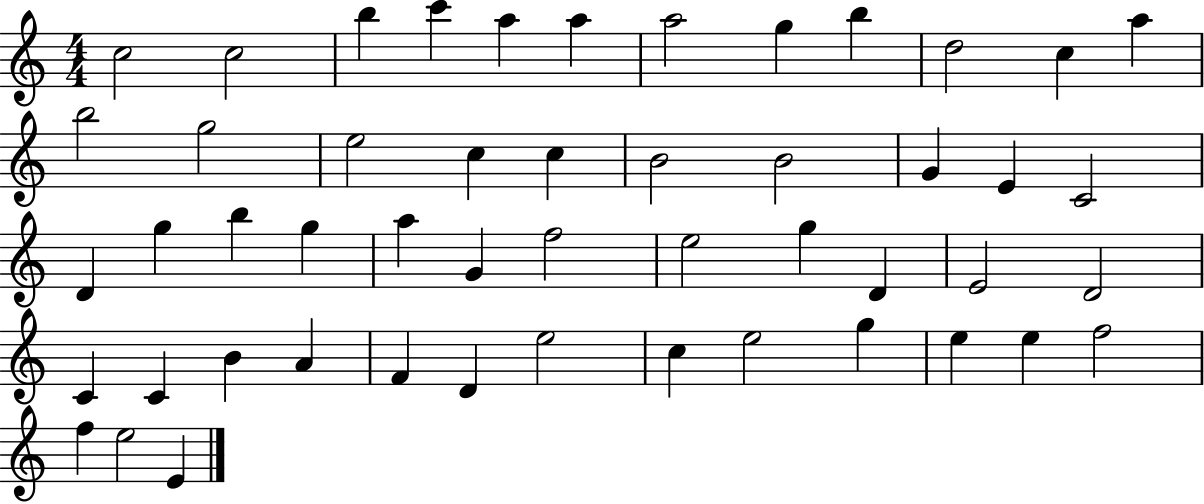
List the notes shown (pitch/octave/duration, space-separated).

C5/h C5/h B5/q C6/q A5/q A5/q A5/h G5/q B5/q D5/h C5/q A5/q B5/h G5/h E5/h C5/q C5/q B4/h B4/h G4/q E4/q C4/h D4/q G5/q B5/q G5/q A5/q G4/q F5/h E5/h G5/q D4/q E4/h D4/h C4/q C4/q B4/q A4/q F4/q D4/q E5/h C5/q E5/h G5/q E5/q E5/q F5/h F5/q E5/h E4/q